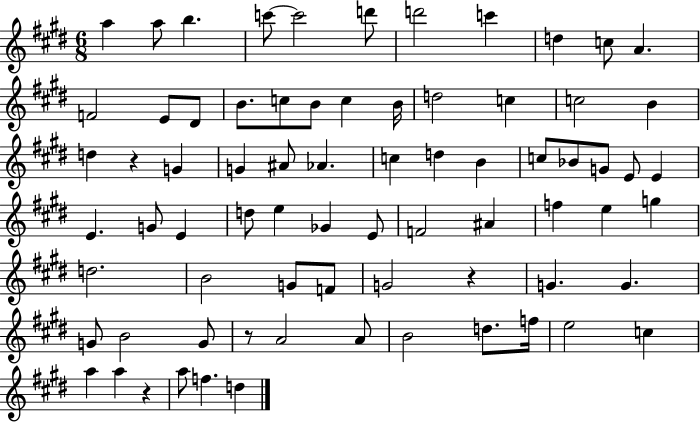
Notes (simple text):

A5/q A5/e B5/q. C6/e C6/h D6/e D6/h C6/q D5/q C5/e A4/q. F4/h E4/e D#4/e B4/e. C5/e B4/e C5/q B4/s D5/h C5/q C5/h B4/q D5/q R/q G4/q G4/q A#4/e Ab4/q. C5/q D5/q B4/q C5/e Bb4/e G4/e E4/e E4/q E4/q. G4/e E4/q D5/e E5/q Gb4/q E4/e F4/h A#4/q F5/q E5/q G5/q D5/h. B4/h G4/e F4/e G4/h R/q G4/q. G4/q. G4/e B4/h G4/e R/e A4/h A4/e B4/h D5/e. F5/s E5/h C5/q A5/q A5/q R/q A5/e F5/q. D5/q